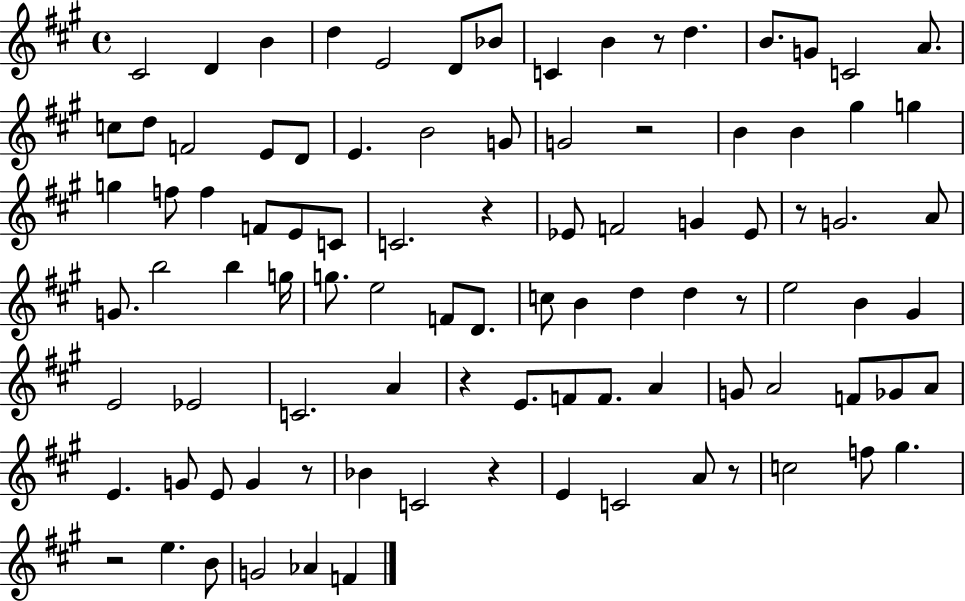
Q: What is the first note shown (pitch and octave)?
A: C#4